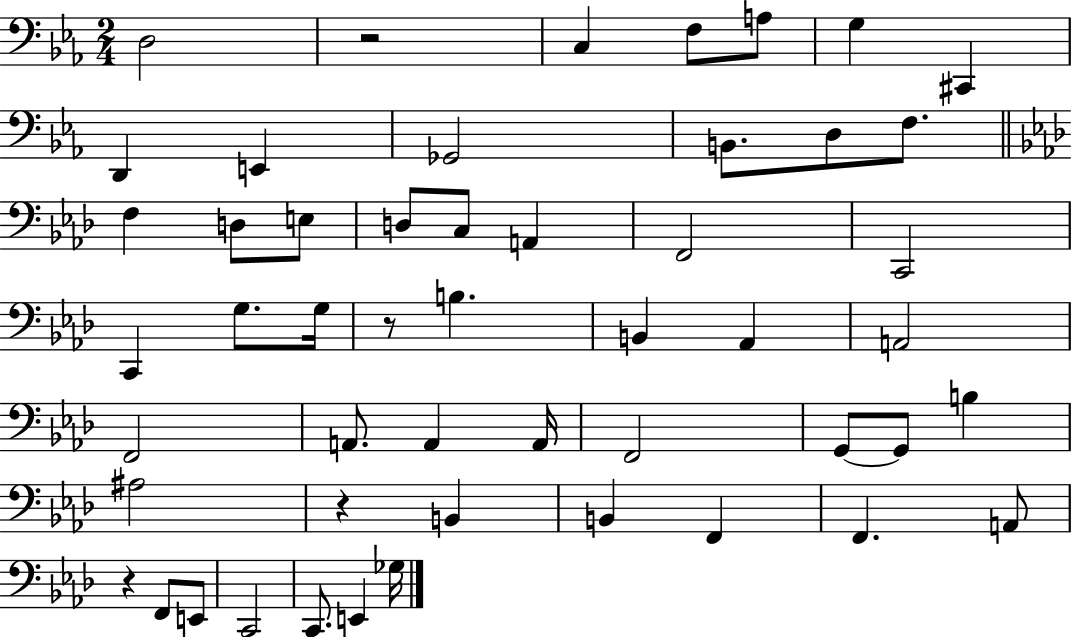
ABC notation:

X:1
T:
M:2/4
L:1/8
K:Eb clef=bass
D,4 | z4 | C,2 F, =A, | G,2 ^C,,2 |
D,,2 =E,,2 | _G,,4 | =B,,3/2 D, F,3/2 ||
K:Fm clef=bass
F,2 =D, =E, | =D, C, =A,,2 | F,,4 | C,,4 |
C,,2 G,3/2 G,/2 | z =B,3 | =B,,2 A,,2 | =A,,4 |
F,,4 | =A,,3/2 =A,,2 =A,,/2 | F,,4 | G,,- G,, =B,2 |
^A,4 | z2 =B,,2 | =B,,2 F,,2 | F,,3 =A,, |
z2 F,, =E,, | C,,4 | C,,3/2 =E,,2 _G,/2 |]